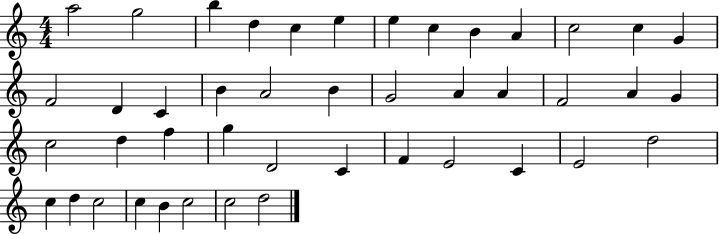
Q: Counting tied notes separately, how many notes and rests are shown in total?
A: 44